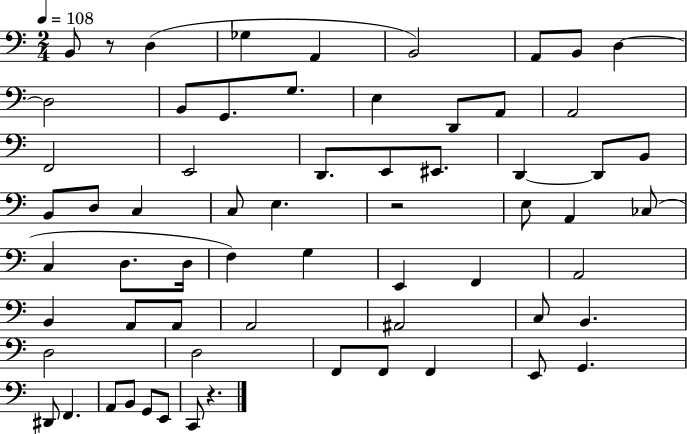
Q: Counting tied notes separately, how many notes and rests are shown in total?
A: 64